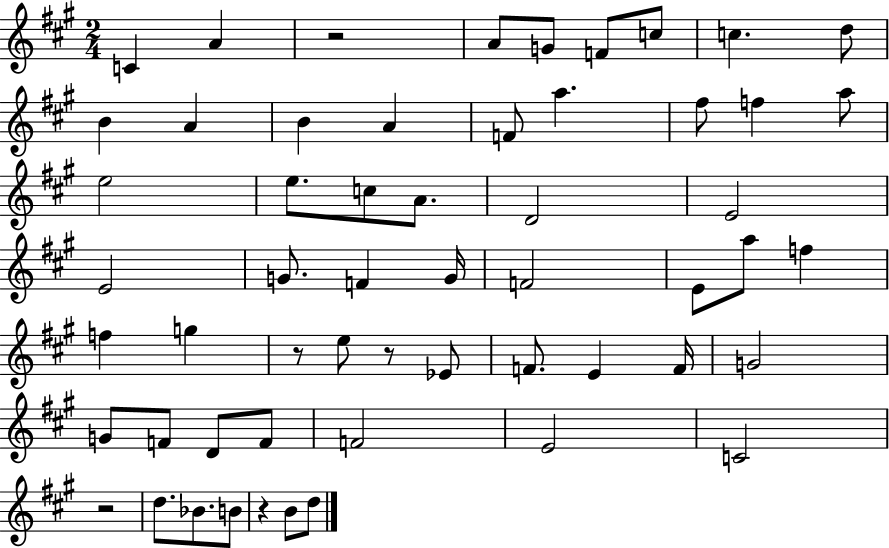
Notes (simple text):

C4/q A4/q R/h A4/e G4/e F4/e C5/e C5/q. D5/e B4/q A4/q B4/q A4/q F4/e A5/q. F#5/e F5/q A5/e E5/h E5/e. C5/e A4/e. D4/h E4/h E4/h G4/e. F4/q G4/s F4/h E4/e A5/e F5/q F5/q G5/q R/e E5/e R/e Eb4/e F4/e. E4/q F4/s G4/h G4/e F4/e D4/e F4/e F4/h E4/h C4/h R/h D5/e. Bb4/e. B4/e R/q B4/e D5/e